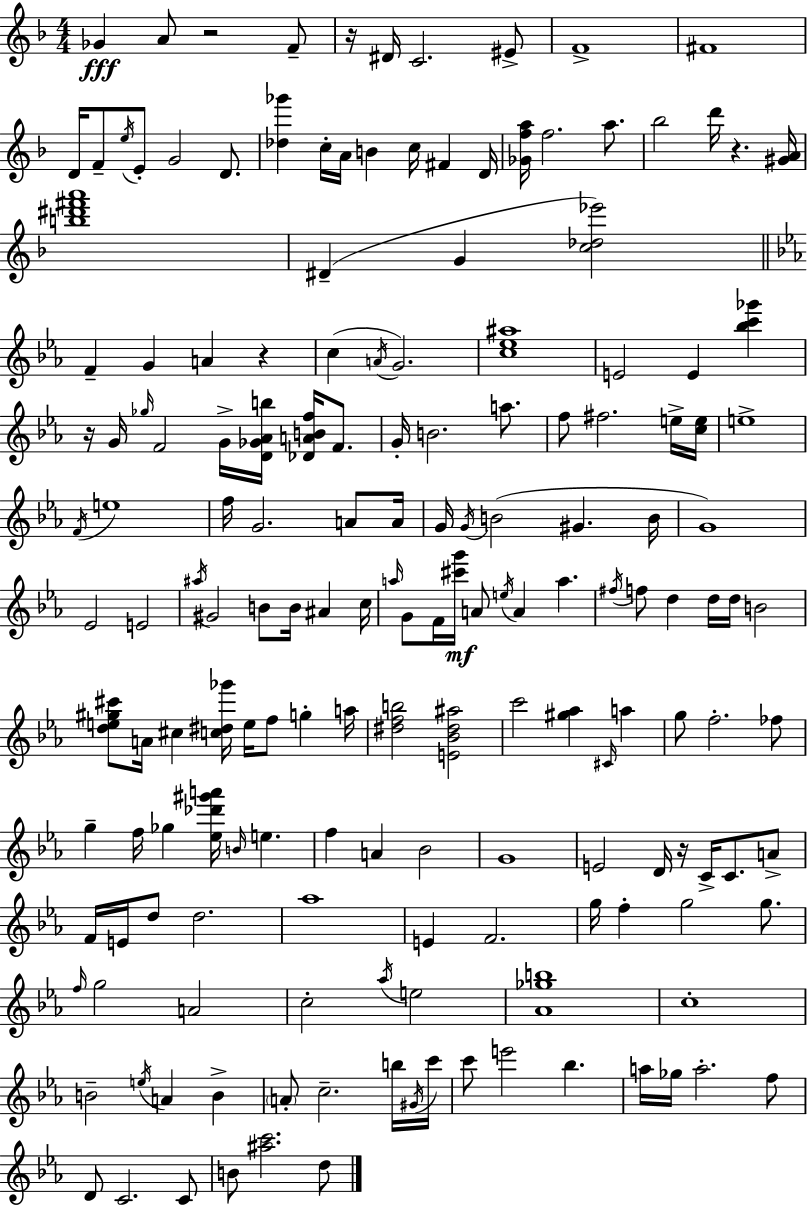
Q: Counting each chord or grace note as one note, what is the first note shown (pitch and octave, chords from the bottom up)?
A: Gb4